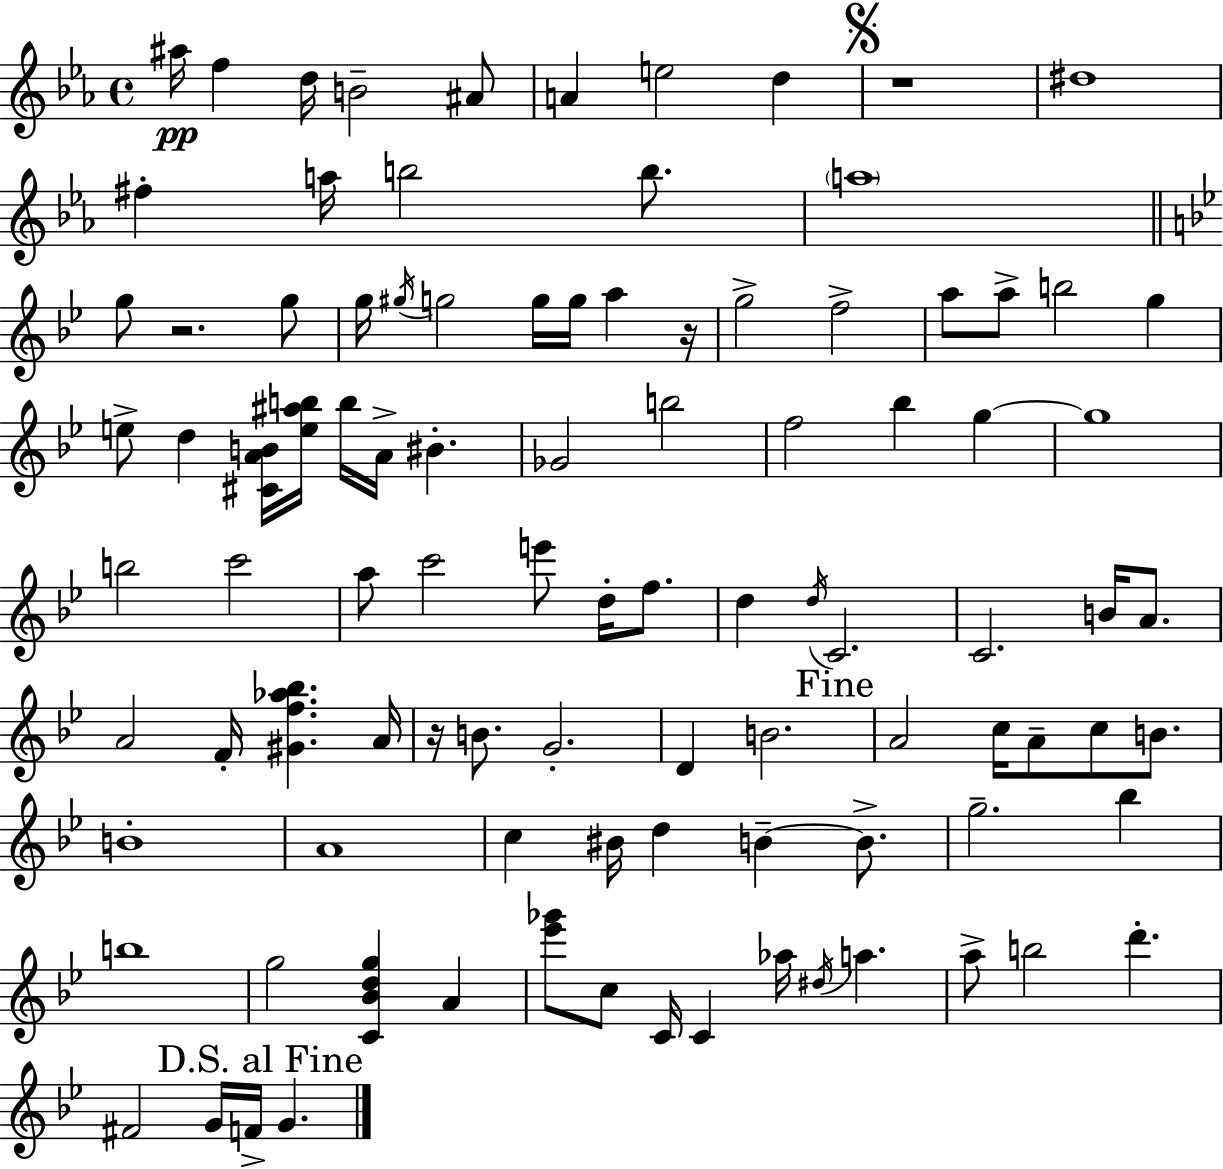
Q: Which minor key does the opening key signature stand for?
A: C minor